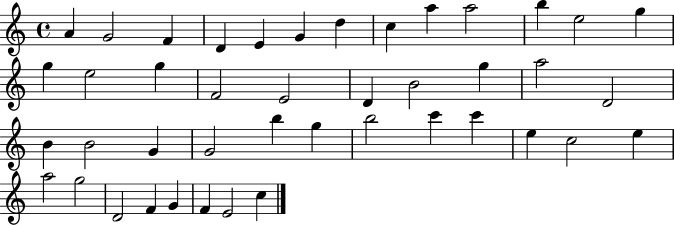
X:1
T:
M:C
L:1/8
K:C
A2 G4 F2 | D2 E2 G2 d2 | c2 a2 a4 | b2 e4 g2 |
g2 e4 g2 | F4 E4 | D2 B4 g2 | a4 D4 |
B2 B4 G2 | G4 b2 g2 | b4 c'2 c'2 | e2 c4 e2 |
a4 g4 | D4 F2 G2 | F2 E4 c2 |]